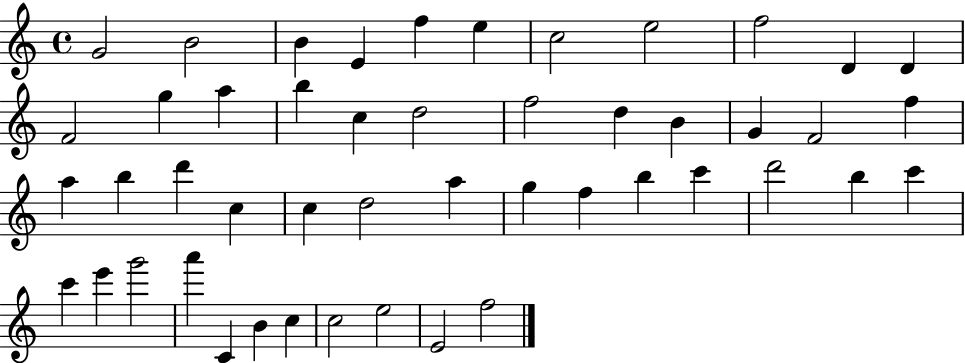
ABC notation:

X:1
T:
M:C
L:1/8
K:C
G4 B4 | B2 E2 f2 e2 | c4 e4 | f4 D2 D2 |
F4 g2 a2 | b2 c2 d4 | f4 d2 B2 | G2 F4 f2 |
a2 b2 d'2 c2 | c2 d4 a2 | g2 f2 b2 c'2 | d'4 b2 c'2 |
c'2 e'2 g'4 | a'2 C2 B2 c2 | c4 e4 | E4 f4 |]